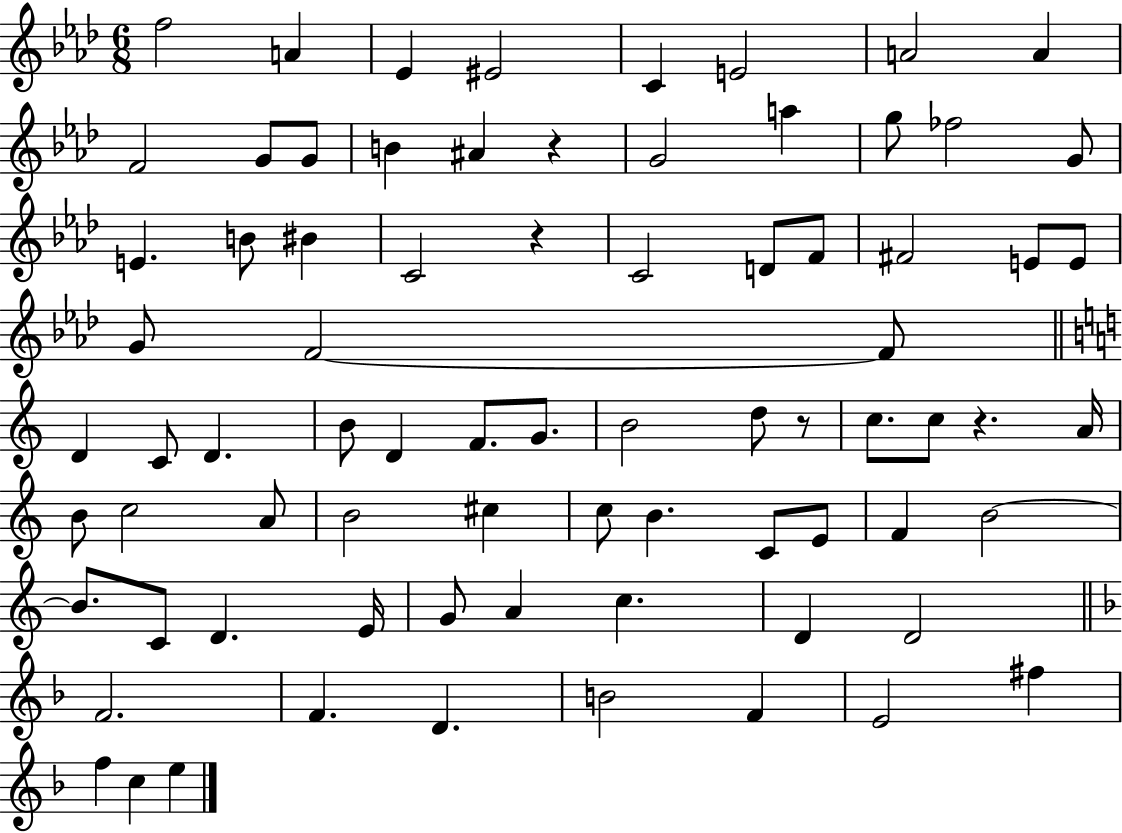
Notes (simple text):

F5/h A4/q Eb4/q E#4/h C4/q E4/h A4/h A4/q F4/h G4/e G4/e B4/q A#4/q R/q G4/h A5/q G5/e Fb5/h G4/e E4/q. B4/e B#4/q C4/h R/q C4/h D4/e F4/e F#4/h E4/e E4/e G4/e F4/h F4/e D4/q C4/e D4/q. B4/e D4/q F4/e. G4/e. B4/h D5/e R/e C5/e. C5/e R/q. A4/s B4/e C5/h A4/e B4/h C#5/q C5/e B4/q. C4/e E4/e F4/q B4/h B4/e. C4/e D4/q. E4/s G4/e A4/q C5/q. D4/q D4/h F4/h. F4/q. D4/q. B4/h F4/q E4/h F#5/q F5/q C5/q E5/q